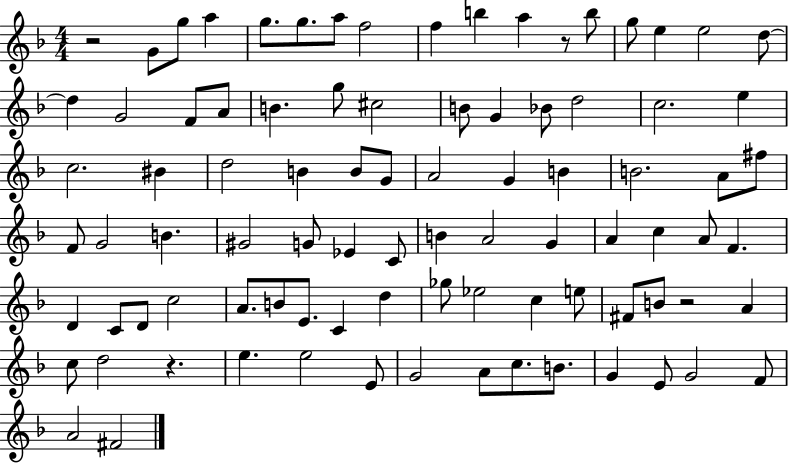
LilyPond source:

{
  \clef treble
  \numericTimeSignature
  \time 4/4
  \key f \major
  r2 g'8 g''8 a''4 | g''8. g''8. a''8 f''2 | f''4 b''4 a''4 r8 b''8 | g''8 e''4 e''2 d''8~ | \break d''4 g'2 f'8 a'8 | b'4. g''8 cis''2 | b'8 g'4 bes'8 d''2 | c''2. e''4 | \break c''2. bis'4 | d''2 b'4 b'8 g'8 | a'2 g'4 b'4 | b'2. a'8 fis''8 | \break f'8 g'2 b'4. | gis'2 g'8 ees'4 c'8 | b'4 a'2 g'4 | a'4 c''4 a'8 f'4. | \break d'4 c'8 d'8 c''2 | a'8. b'8 e'8. c'4 d''4 | ges''8 ees''2 c''4 e''8 | fis'8 b'8 r2 a'4 | \break c''8 d''2 r4. | e''4. e''2 e'8 | g'2 a'8 c''8. b'8. | g'4 e'8 g'2 f'8 | \break a'2 fis'2 | \bar "|."
}